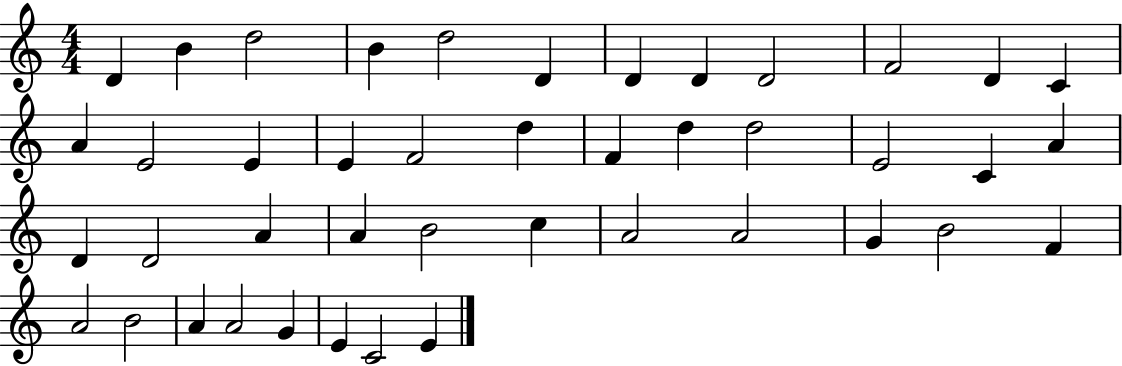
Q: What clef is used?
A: treble